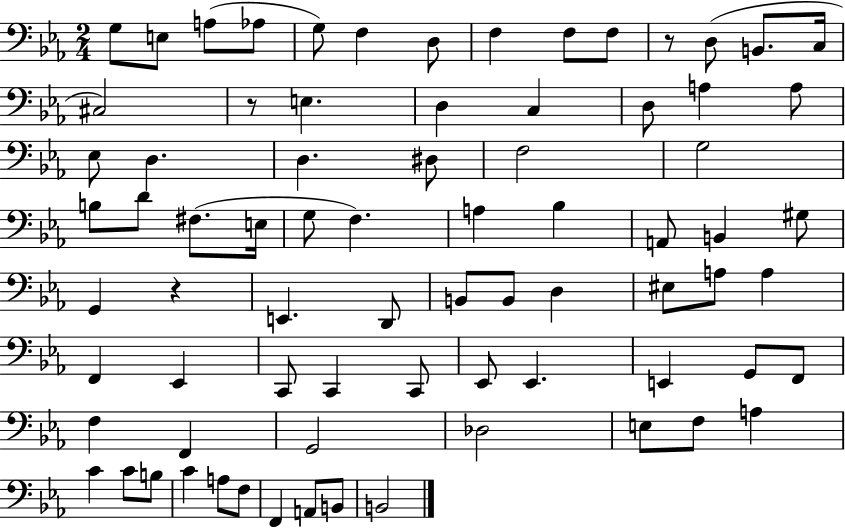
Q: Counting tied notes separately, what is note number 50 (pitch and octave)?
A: C2